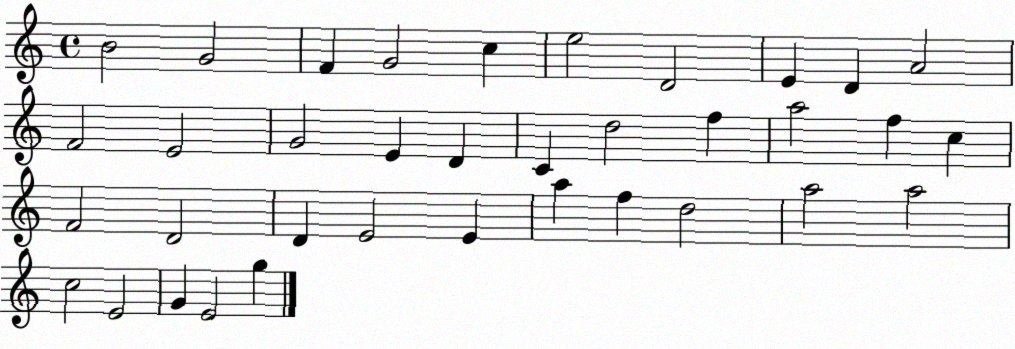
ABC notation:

X:1
T:
M:C
L:1/8
K:C
B4 G4 | F2 G4 c2 | e4 D4 | E2 D2 A4 |
F4 E4 | G4 E2 D2 | C2 d4 f2 | a4 f2 c2 |
F4 D4 | D2 E4 E2 | a2 f2 d4 | a4 a4 |
c4 E4 | G2 E4 g2 |]